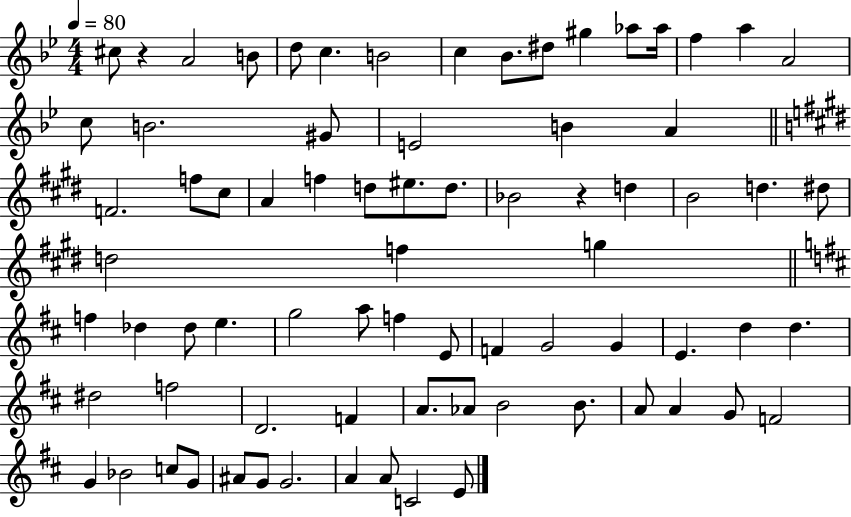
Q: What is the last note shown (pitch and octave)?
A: E4